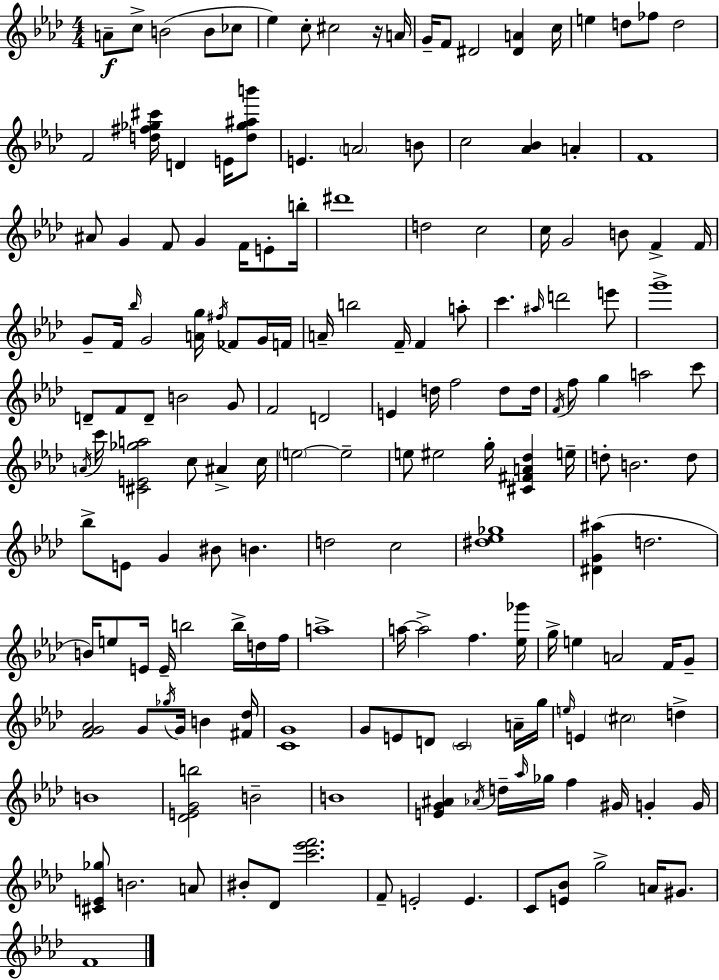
A4/e C5/e B4/h B4/e Cb5/e Eb5/q C5/e C#5/h R/s A4/s G4/s F4/e D#4/h [D#4,A4]/q C5/s E5/q D5/e Fb5/e D5/h F4/h [D5,F#5,Gb5,C#6]/s D4/q E4/s [D5,Gb5,A#5,B6]/e E4/q. A4/h B4/e C5/h [Ab4,Bb4]/q A4/q F4/w A#4/e G4/q F4/e G4/q F4/s E4/e B5/s D#6/w D5/h C5/h C5/s G4/h B4/e F4/q F4/s G4/e F4/s {Bb5/s} G4/h [A4,G5]/s {F#5/s} Fb4/e G4/s F4/s A4/s B5/h F4/s F4/q A5/e C6/q. {A#5/s} D6/h E6/e G6/w D4/e F4/e D4/e B4/h G4/e F4/h D4/h E4/q D5/s F5/h D5/e D5/s {F4/s} F5/e G5/q A5/h C6/e {A4/s} C6/s [C#4,E4,Gb5,A5]/h C5/e A#4/q C5/s E5/h E5/h E5/e E#5/h G5/s [C#4,F#4,A4,Db5]/q E5/s D5/e B4/h. D5/e Bb5/e E4/e G4/q B#4/e B4/q. D5/h C5/h [D#5,Eb5,Gb5]/w [D#4,G4,A#5]/q D5/h. B4/s E5/e E4/s E4/s B5/h B5/s D5/s F5/s A5/w A5/s A5/h F5/q. [Eb5,Gb6]/s G5/s E5/q A4/h F4/s G4/e [F4,G4,Ab4]/h G4/e {Gb5/s} G4/s B4/q [F#4,Db5]/s [C4,G4]/w G4/e E4/e D4/e C4/h A4/s G5/s {E5/s} E4/q C#5/h D5/q B4/w [Db4,E4,G4,B5]/h B4/h B4/w [E4,G4,A#4]/q {Ab4/s} D5/s {Ab5/s} Gb5/s F5/q G#4/s G4/q G4/s [C#4,E4,Gb5]/e B4/h. A4/e B#4/e Db4/e [C6,Eb6,F6]/h. F4/e E4/h E4/q. C4/e [E4,Bb4]/e G5/h A4/s G#4/e. F4/w